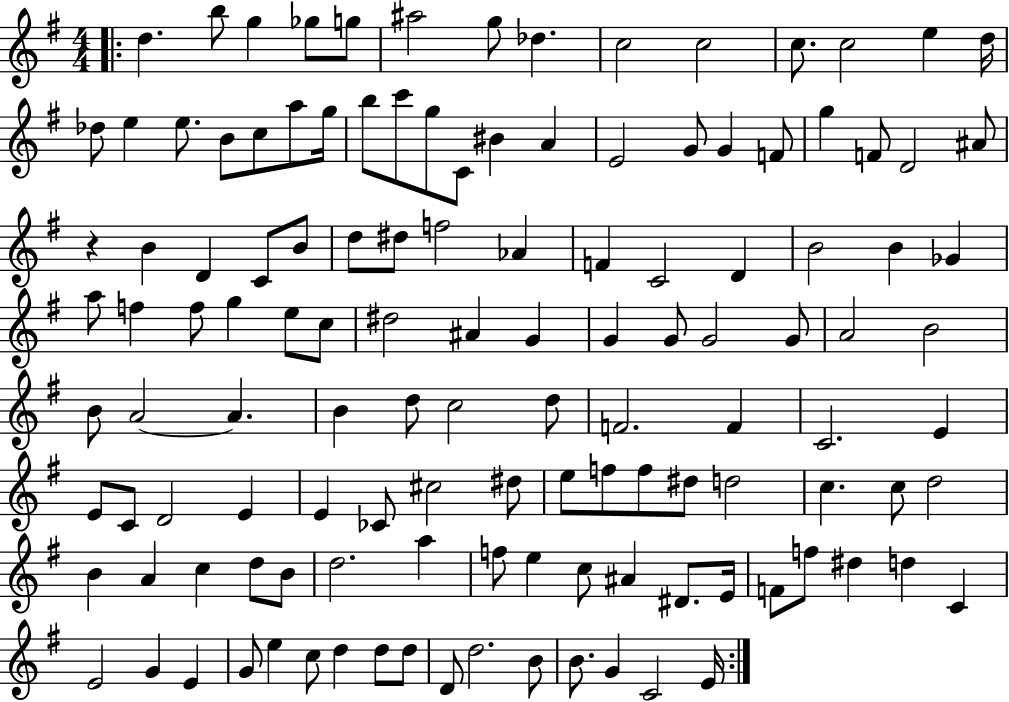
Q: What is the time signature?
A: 4/4